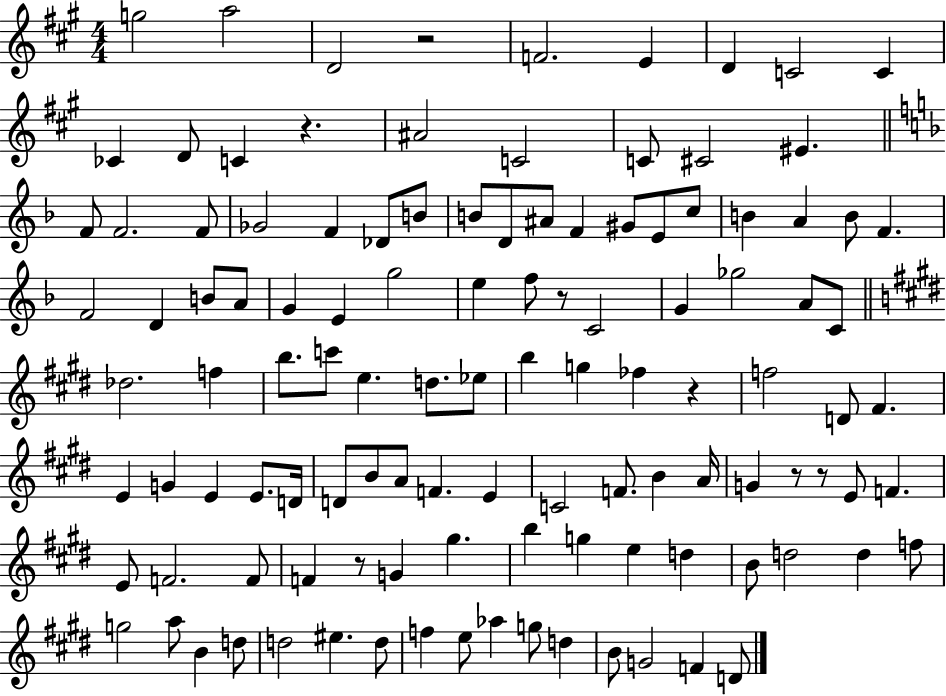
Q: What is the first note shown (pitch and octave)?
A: G5